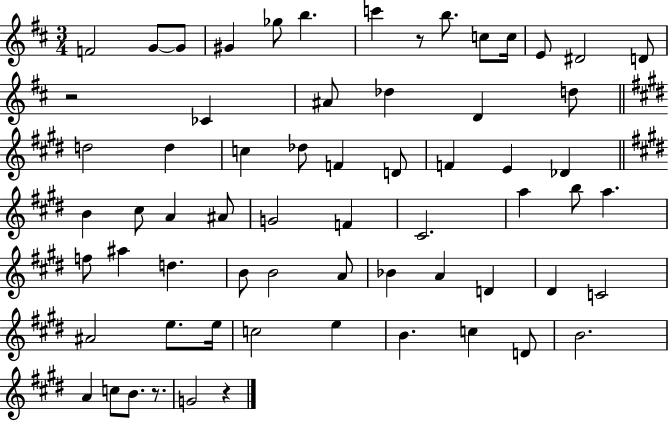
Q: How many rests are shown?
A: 4